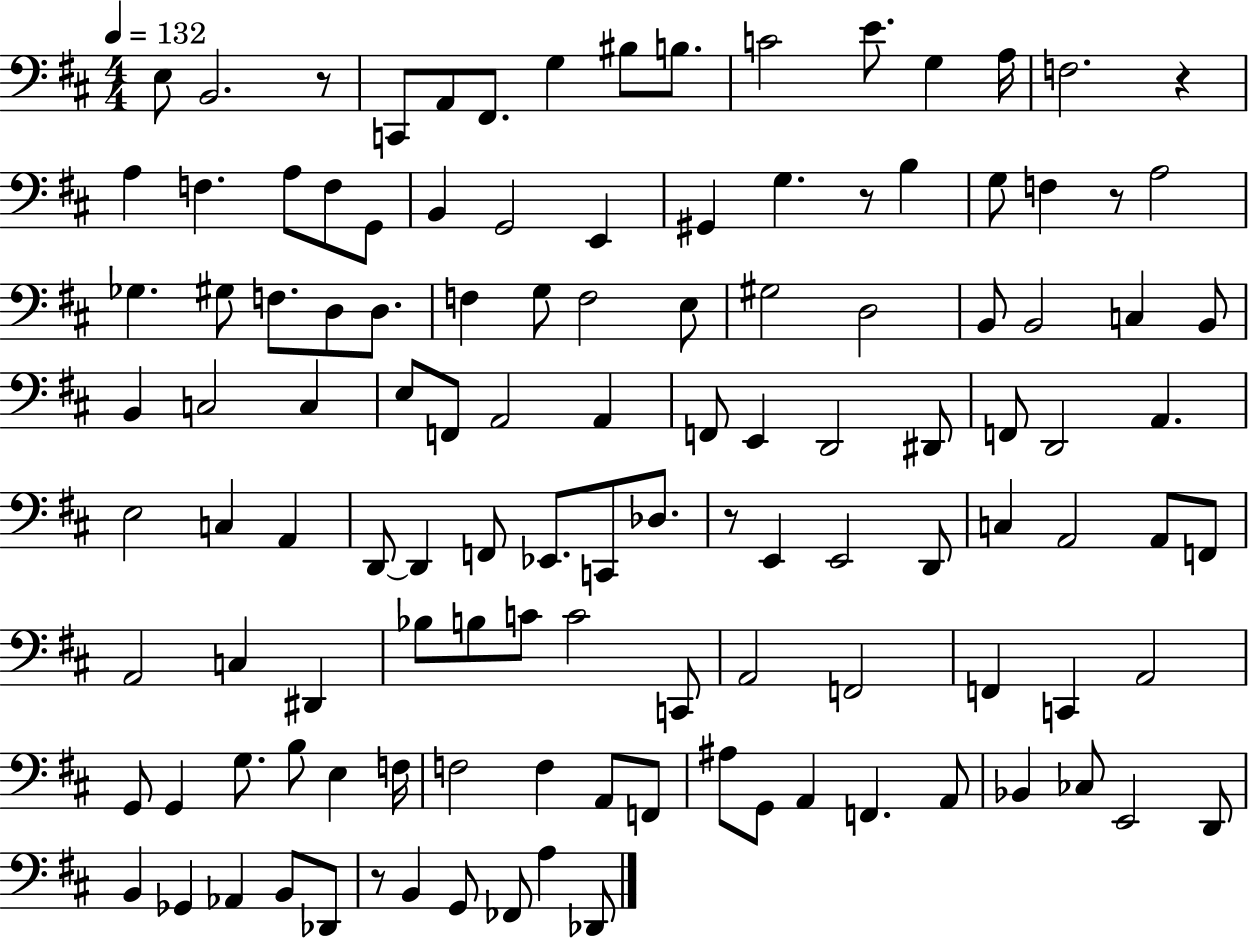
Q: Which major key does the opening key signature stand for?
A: D major